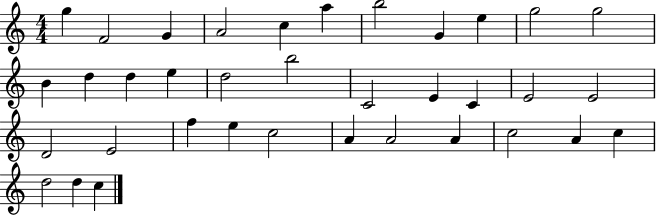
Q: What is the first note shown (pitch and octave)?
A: G5